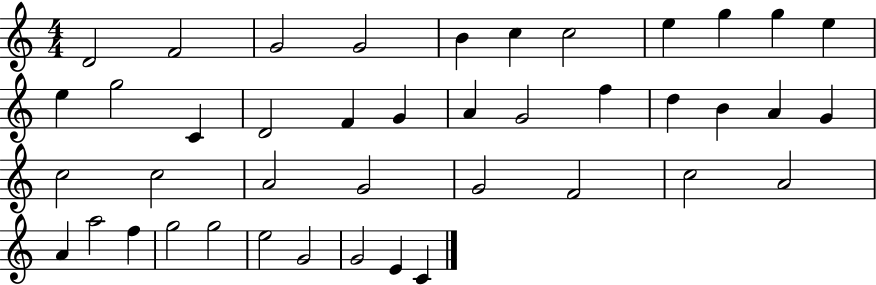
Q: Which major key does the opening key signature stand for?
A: C major